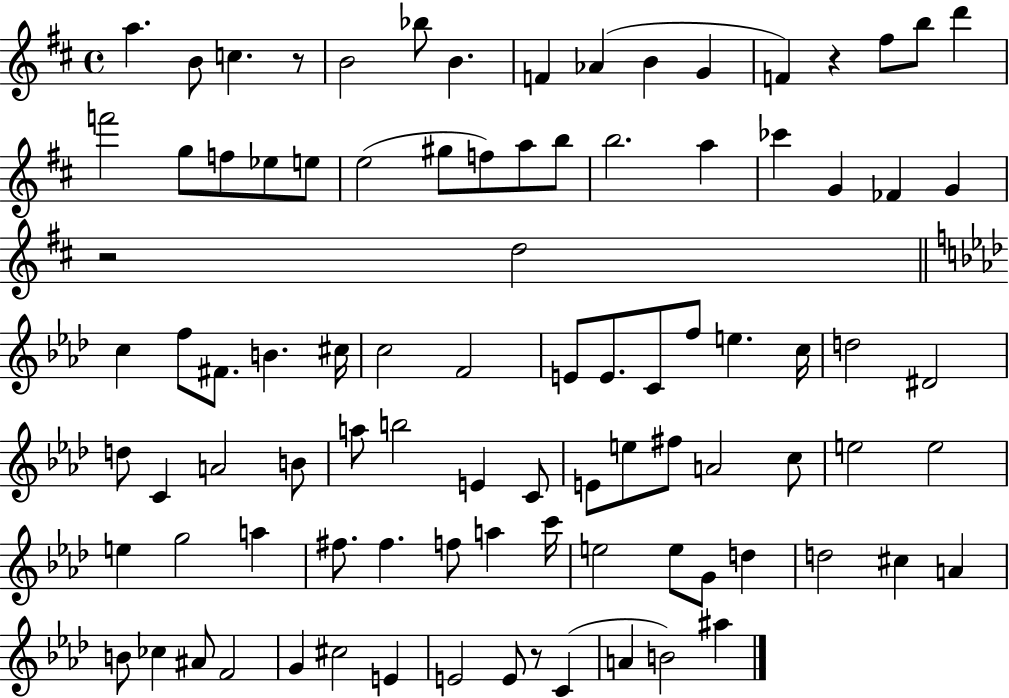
A5/q. B4/e C5/q. R/e B4/h Bb5/e B4/q. F4/q Ab4/q B4/q G4/q F4/q R/q F#5/e B5/e D6/q F6/h G5/e F5/e Eb5/e E5/e E5/h G#5/e F5/e A5/e B5/e B5/h. A5/q Cb6/q G4/q Fb4/q G4/q R/h D5/h C5/q F5/e F#4/e. B4/q. C#5/s C5/h F4/h E4/e E4/e. C4/e F5/e E5/q. C5/s D5/h D#4/h D5/e C4/q A4/h B4/e A5/e B5/h E4/q C4/e E4/e E5/e F#5/e A4/h C5/e E5/h E5/h E5/q G5/h A5/q F#5/e. F#5/q. F5/e A5/q C6/s E5/h E5/e G4/e D5/q D5/h C#5/q A4/q B4/e Cb5/q A#4/e F4/h G4/q C#5/h E4/q E4/h E4/e R/e C4/q A4/q B4/h A#5/q